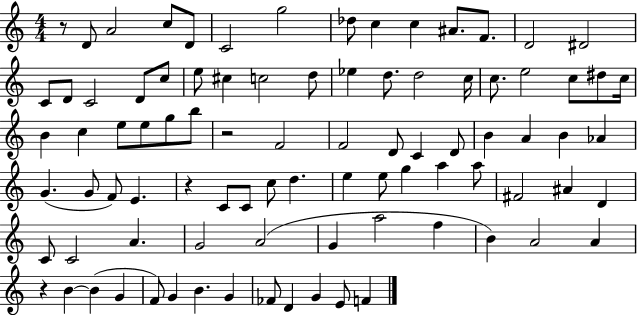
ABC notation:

X:1
T:
M:4/4
L:1/8
K:C
z D A4 c D | C4 g4 | _d c2 c2 ^A3/2 F3/2 | D4 ^D4 |
C D C4 D c | e ^c2 =c4 d | _e2 d3/2 d4 c/2 | c3/2 e4 c ^d c/2 |
B2 c2 e e g b | z4 F4 | F4 D C2 D | B2 A2 B2 _A2 |
(G3 G F) E3 | z2 C C c d3 | e2 e g2 a2 a | ^F4 ^A2 D2 |
C C4 A3 | G4 (A4 | G2 a4 f2 | B2) A4 A2 |
z2 B2- (B2 G2 | F) G2 B3 G2 | _F D2 G2 E =F2 |]